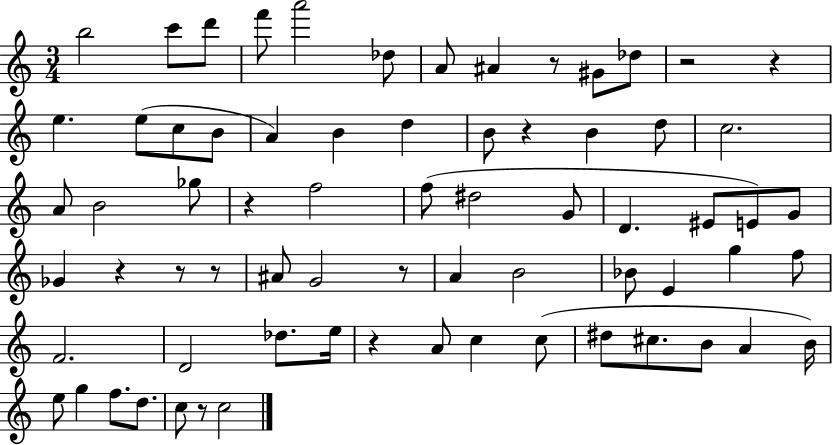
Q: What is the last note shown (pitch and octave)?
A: C5